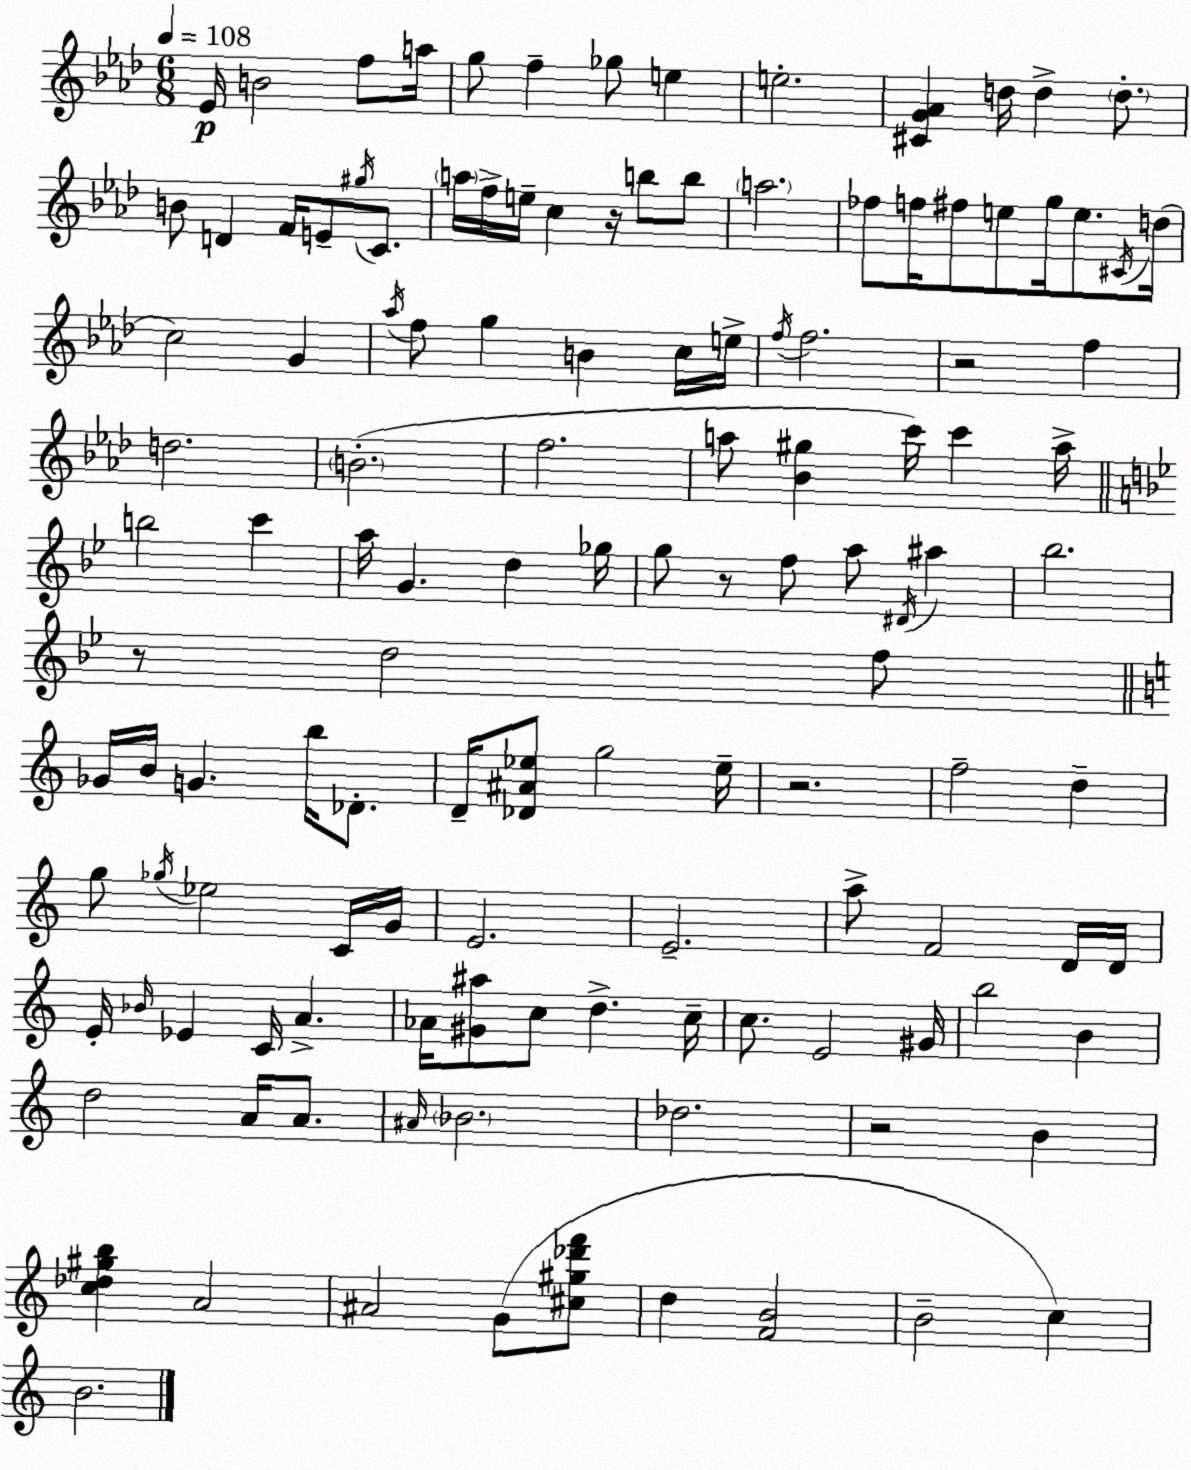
X:1
T:
M:6/8
L:1/8
Q:1/4=108
K:Fm
!p!E/2 =B4 f =a/2 | g !tenuto!f2 _g =e2 | .=e6 | [^CGA]2 =d/2 !accent!=d2 .=d3/2 |
=B =D2 F/2 !tenuto!=E {/^g/2} C3/2 | =a/2 !accent!f/2 !tenuto!=e/2 c2 z/2 =b =b | =a6 | _f =f/2 ^f =e g/2 =e3/2 {/^C/2} (=d/2 |
c4) G2 | {/a/2} f g2 =B2 c/2 !accent!=e/2 | {/f/2} f6 | z4 f2 |
=d6 | (.=B6 | f6 | =a [B^g]2 c'/2) c'2 !accent!=a/2 ||
K:Gm
=b4 c'2 | a/2 G3 d2 _g/2 | g z f a {/^D/2} ^a2 | b6 |
z d4 f ||
K:Am
_G/2 B/2 =G3 b/2 ._D3/2 | !tenuto!D/2 [_D^A_e] g4 !tenuto!_e/2 | z6 | !tenuto!f4 !tenuto!d2 |
g {/_g/2} _e4 C/2 =G/2 | E6 | !tenuto!E6 | !accent!a F4 D/2 D/2 |
.E/2 {_B/2} _E2 C/2 !accent!A3 | _A/2 [^G^a] c !accent!d3 !tenuto!c/2 | c3/2 E4 ^G/2 | b4 B2 |
d4 A/2 A3/2 | {^A/2} _B6 | _d6 | z4 B2 |
[c_d^gb]2 A4 | ^A4 (G [^c^g_d'f'] | d2 [FB]4 | !tenuto!B4 c2) |
B6 |]